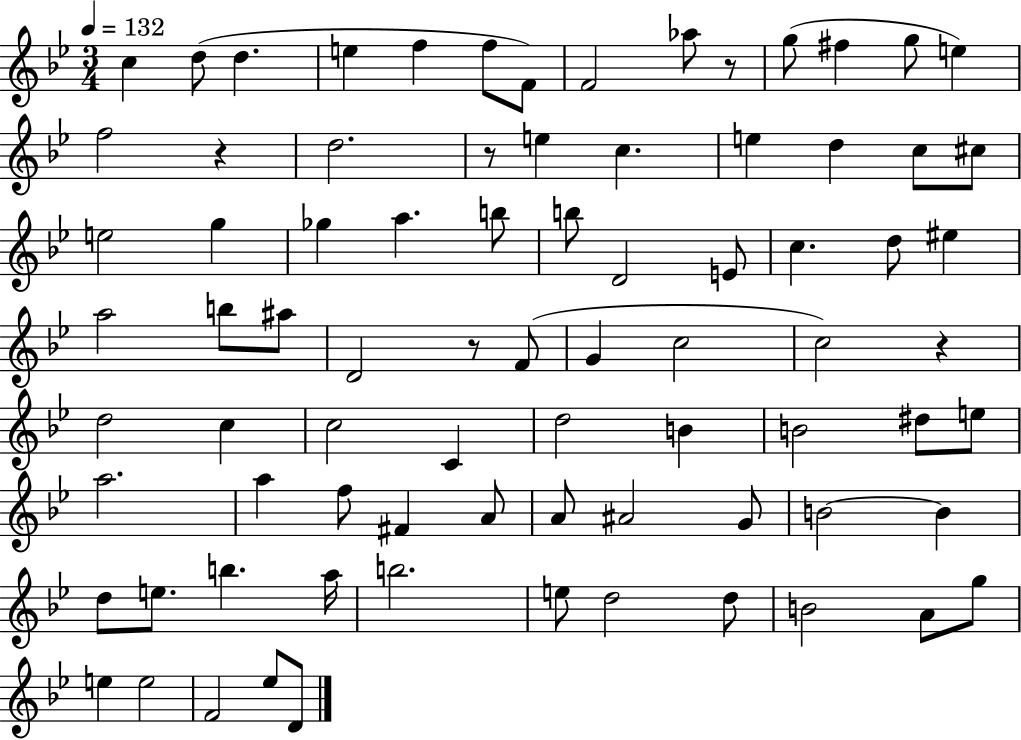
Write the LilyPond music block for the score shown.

{
  \clef treble
  \numericTimeSignature
  \time 3/4
  \key bes \major
  \tempo 4 = 132
  c''4 d''8( d''4. | e''4 f''4 f''8 f'8) | f'2 aes''8 r8 | g''8( fis''4 g''8 e''4) | \break f''2 r4 | d''2. | r8 e''4 c''4. | e''4 d''4 c''8 cis''8 | \break e''2 g''4 | ges''4 a''4. b''8 | b''8 d'2 e'8 | c''4. d''8 eis''4 | \break a''2 b''8 ais''8 | d'2 r8 f'8( | g'4 c''2 | c''2) r4 | \break d''2 c''4 | c''2 c'4 | d''2 b'4 | b'2 dis''8 e''8 | \break a''2. | a''4 f''8 fis'4 a'8 | a'8 ais'2 g'8 | b'2~ b'4 | \break d''8 e''8. b''4. a''16 | b''2. | e''8 d''2 d''8 | b'2 a'8 g''8 | \break e''4 e''2 | f'2 ees''8 d'8 | \bar "|."
}